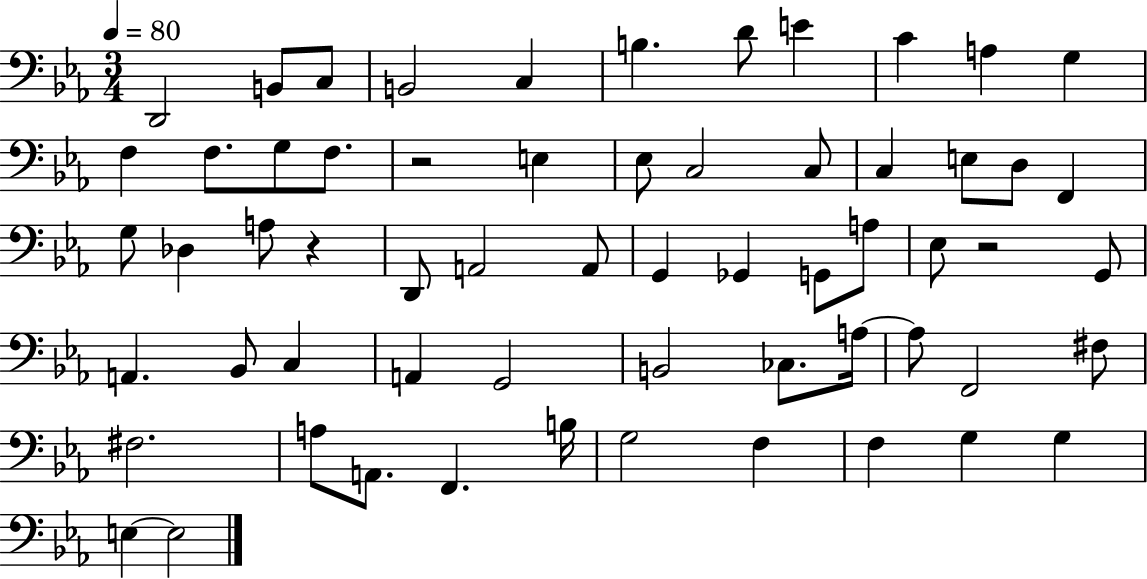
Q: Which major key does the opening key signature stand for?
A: Eb major